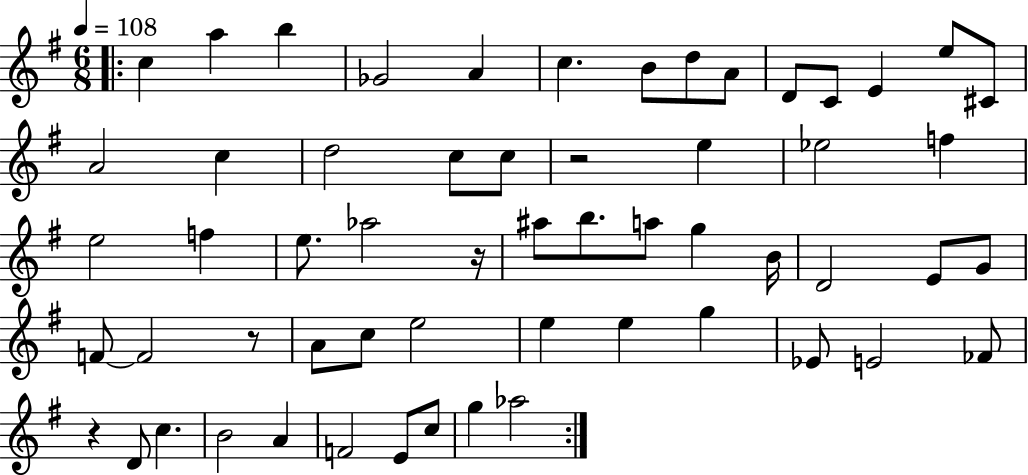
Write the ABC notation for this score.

X:1
T:
M:6/8
L:1/8
Q:1/4=108
K:G
|: c2 a2 b2 | _G4 A2 | c3 B d A | D C E2 e ^C |
A4 c2 | d4 c c | z4 e2 | _e4 =f2 |
e4 =f2 | e3/2 _a4 z/2 | ^a b3/2 =a g2 B/2 | D4 E G |
=F- =F4 z | A c e4 | e2 e2 g2 | _E =E4 _F |
z2 D c3 | B4 A2 | =F4 E c | g2 _a4 :|